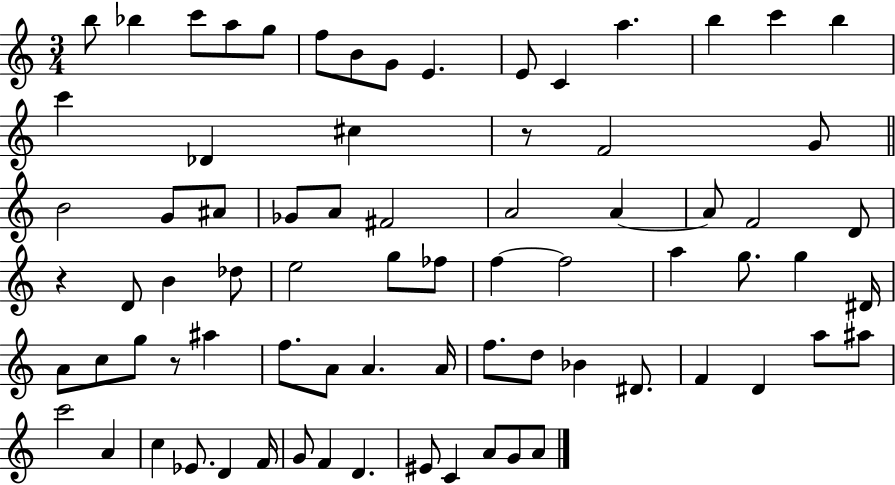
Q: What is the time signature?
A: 3/4